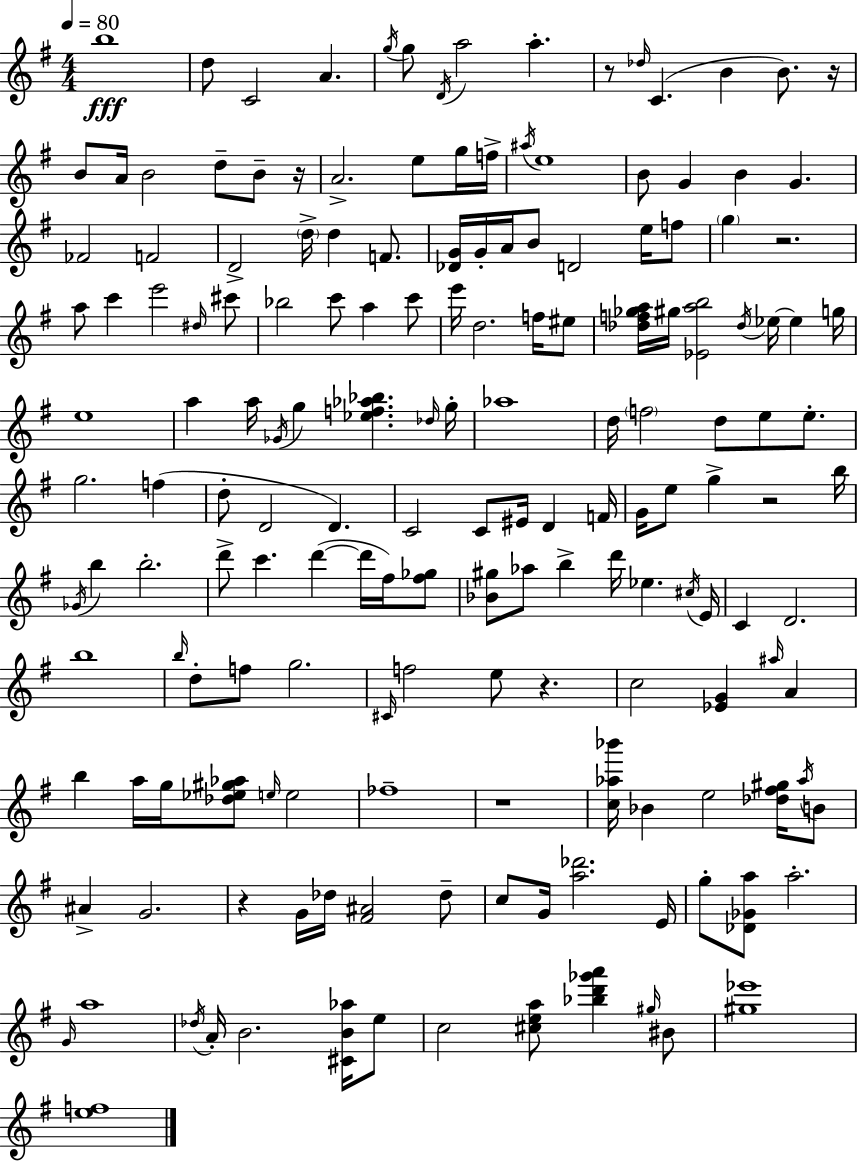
B5/w D5/e C4/h A4/q. {G5/s} G5/e {D4/s} A5/h A5/q. R/e {Db5/s} C4/q. B4/q B4/e. R/s B4/e A4/s B4/h D5/e B4/e R/s A4/h. E5/e G5/s F5/s {A#5/s} E5/w B4/e G4/q B4/q G4/q. Fb4/h F4/h D4/h D5/s D5/q F4/e. [Db4,G4]/s G4/s A4/s B4/e D4/h E5/s F5/e G5/q R/h. A5/e C6/q E6/h {D#5/s} C#6/e Bb5/h C6/e A5/q C6/e E6/s D5/h. F5/s E#5/e [Db5,F5,Gb5,A5]/s G#5/s [Eb4,A5,B5]/h {Db5/s} Eb5/s Eb5/q G5/s E5/w A5/q A5/s {Gb4/s} G5/q [Eb5,F5,Ab5,Bb5]/q. {Db5/s} G5/s Ab5/w D5/s F5/h D5/e E5/e E5/e. G5/h. F5/q D5/e D4/h D4/q. C4/h C4/e E#4/s D4/q F4/s G4/s E5/e G5/q R/h B5/s {Gb4/s} B5/q B5/h. D6/e C6/q. D6/q D6/s F#5/s [F#5,Gb5]/e [Bb4,G#5]/e Ab5/e B5/q D6/s Eb5/q. {C#5/s} E4/s C4/q D4/h. B5/w {B5/s} D5/e F5/e G5/h. {C#4/s} F5/h E5/e R/q. C5/h [Eb4,G4]/q {A#5/s} A4/q B5/q A5/s G5/s [Db5,Eb5,G#5,Ab5]/e {E5/s} E5/h Fb5/w R/w [C5,Ab5,Bb6]/s Bb4/q E5/h [Db5,F#5,G#5]/s {Ab5/s} B4/e A#4/q G4/h. R/q G4/s Db5/s [F#4,A#4]/h Db5/e C5/e G4/s [A5,Db6]/h. E4/s G5/e [Db4,Gb4,A5]/e A5/h. {G4/s} A5/w {Db5/s} A4/s B4/h. [C#4,B4,Ab5]/s E5/e C5/h [C#5,E5,A5]/e [Bb5,D6,Gb6,A6]/q {G#5/s} B#4/e [G#5,Eb6]/w [E5,F5]/w